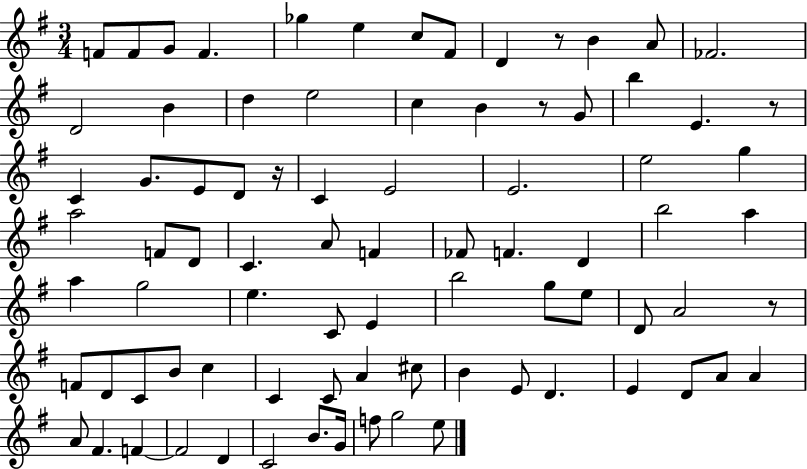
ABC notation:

X:1
T:
M:3/4
L:1/8
K:G
=F =F G =F3 | _g2 e2 c F | D2 z B2 A | _F6 |
D4 B2 | d2 e4 | c2 B2 z G | b2 E3 z |
C2 G3/2 E D z/2 | C2 E4 | E6 | e4 g2 |
a4 =F D | C3 A =F2 | _F =F3 D2 | b4 a2 |
a2 g4 | e3 C E2 | b4 g e | D A4 z |
=F D C B c2 | C2 C A2 ^c | B2 E D3 | E2 D A A2 |
A F3 =F2- | =F4 D2 | C4 B3/2 G/2 | =f g4 e |]